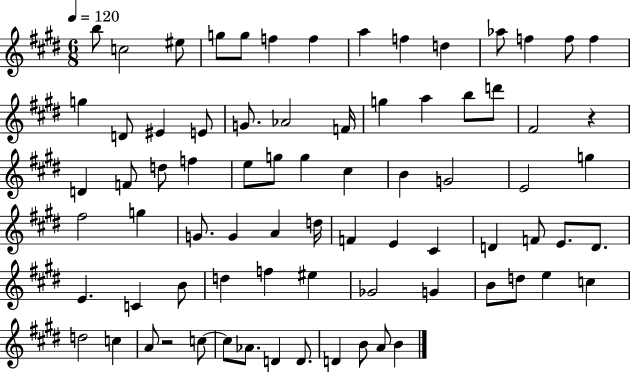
{
  \clef treble
  \numericTimeSignature
  \time 6/8
  \key e \major
  \tempo 4 = 120
  b''8 c''2 eis''8 | g''8 g''8 f''4 f''4 | a''4 f''4 d''4 | aes''8 f''4 f''8 f''4 | \break g''4 d'8 eis'4 e'8 | g'8. aes'2 f'16 | g''4 a''4 b''8 d'''8 | fis'2 r4 | \break d'4 f'8 d''8 f''4 | e''8 g''8 g''4 cis''4 | b'4 g'2 | e'2 g''4 | \break fis''2 g''4 | g'8. g'4 a'4 d''16 | f'4 e'4 cis'4 | d'4 f'8 e'8. d'8. | \break e'4. c'4 b'8 | d''4 f''4 eis''4 | ges'2 g'4 | b'8 d''8 e''4 c''4 | \break d''2 c''4 | a'8 r2 c''8~ | c''8 aes'8. d'4 d'8. | d'4 b'8 a'8 b'4 | \break \bar "|."
}